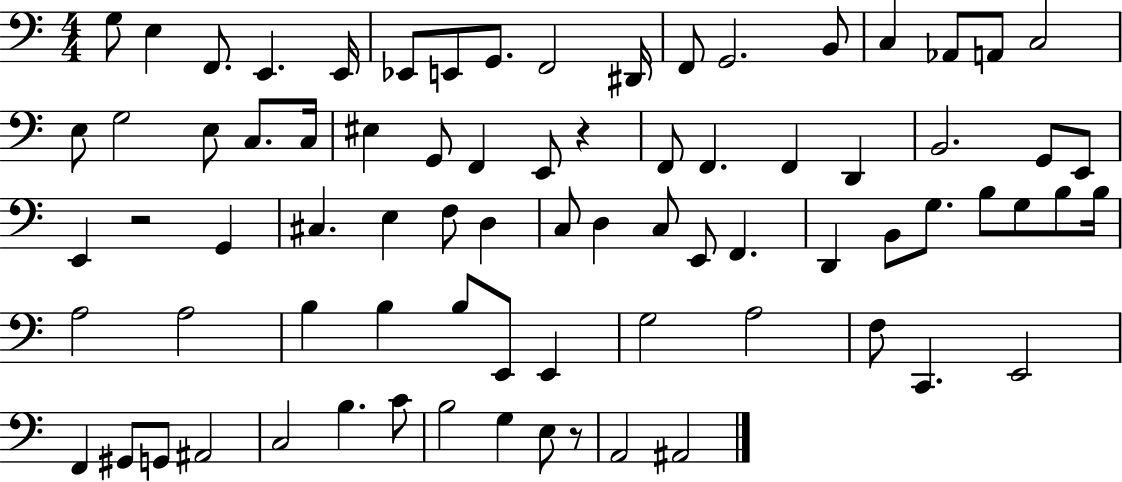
G3/e E3/q F2/e. E2/q. E2/s Eb2/e E2/e G2/e. F2/h D#2/s F2/e G2/h. B2/e C3/q Ab2/e A2/e C3/h E3/e G3/h E3/e C3/e. C3/s E#3/q G2/e F2/q E2/e R/q F2/e F2/q. F2/q D2/q B2/h. G2/e E2/e E2/q R/h G2/q C#3/q. E3/q F3/e D3/q C3/e D3/q C3/e E2/e F2/q. D2/q B2/e G3/e. B3/e G3/e B3/e B3/s A3/h A3/h B3/q B3/q B3/e E2/e E2/q G3/h A3/h F3/e C2/q. E2/h F2/q G#2/e G2/e A#2/h C3/h B3/q. C4/e B3/h G3/q E3/e R/e A2/h A#2/h